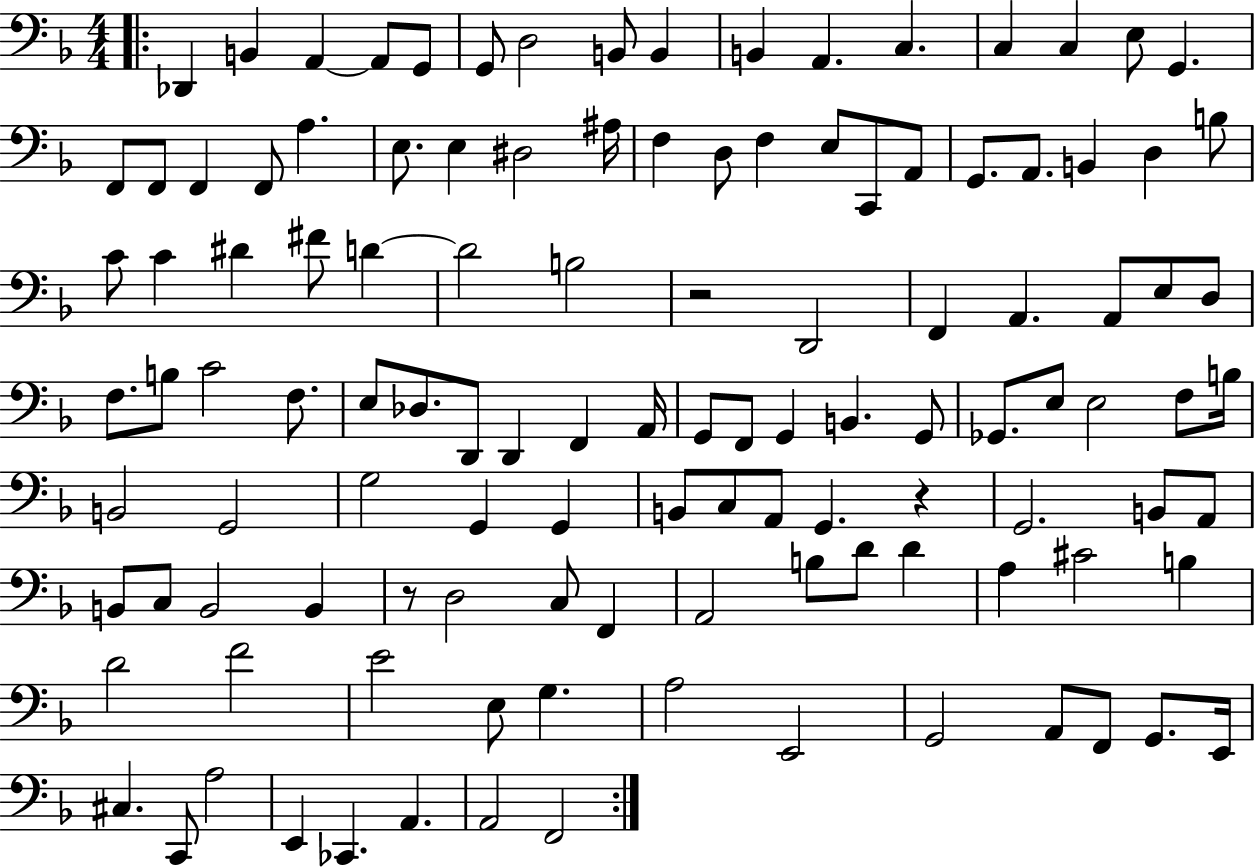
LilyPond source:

{
  \clef bass
  \numericTimeSignature
  \time 4/4
  \key f \major
  \repeat volta 2 { \bar ".|:" des,4 b,4 a,4~ a,8 g,8 | g,8 d2 b,8 b,4 | b,4 a,4. c4. | c4 c4 e8 g,4. | \break f,8 f,8 f,4 f,8 a4. | e8. e4 dis2 ais16 | f4 d8 f4 e8 c,8 a,8 | g,8. a,8. b,4 d4 b8 | \break c'8 c'4 dis'4 fis'8 d'4~ | d'2 b2 | r2 d,2 | f,4 a,4. a,8 e8 d8 | \break f8. b8 c'2 f8. | e8 des8. d,8 d,4 f,4 a,16 | g,8 f,8 g,4 b,4. g,8 | ges,8. e8 e2 f8 b16 | \break b,2 g,2 | g2 g,4 g,4 | b,8 c8 a,8 g,4. r4 | g,2. b,8 a,8 | \break b,8 c8 b,2 b,4 | r8 d2 c8 f,4 | a,2 b8 d'8 d'4 | a4 cis'2 b4 | \break d'2 f'2 | e'2 e8 g4. | a2 e,2 | g,2 a,8 f,8 g,8. e,16 | \break cis4. c,8 a2 | e,4 ces,4. a,4. | a,2 f,2 | }
}